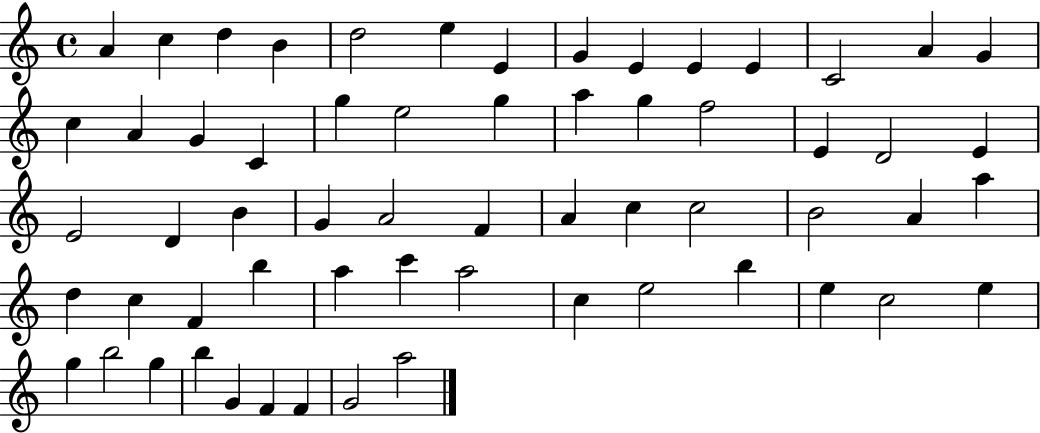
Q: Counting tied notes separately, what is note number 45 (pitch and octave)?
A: C6